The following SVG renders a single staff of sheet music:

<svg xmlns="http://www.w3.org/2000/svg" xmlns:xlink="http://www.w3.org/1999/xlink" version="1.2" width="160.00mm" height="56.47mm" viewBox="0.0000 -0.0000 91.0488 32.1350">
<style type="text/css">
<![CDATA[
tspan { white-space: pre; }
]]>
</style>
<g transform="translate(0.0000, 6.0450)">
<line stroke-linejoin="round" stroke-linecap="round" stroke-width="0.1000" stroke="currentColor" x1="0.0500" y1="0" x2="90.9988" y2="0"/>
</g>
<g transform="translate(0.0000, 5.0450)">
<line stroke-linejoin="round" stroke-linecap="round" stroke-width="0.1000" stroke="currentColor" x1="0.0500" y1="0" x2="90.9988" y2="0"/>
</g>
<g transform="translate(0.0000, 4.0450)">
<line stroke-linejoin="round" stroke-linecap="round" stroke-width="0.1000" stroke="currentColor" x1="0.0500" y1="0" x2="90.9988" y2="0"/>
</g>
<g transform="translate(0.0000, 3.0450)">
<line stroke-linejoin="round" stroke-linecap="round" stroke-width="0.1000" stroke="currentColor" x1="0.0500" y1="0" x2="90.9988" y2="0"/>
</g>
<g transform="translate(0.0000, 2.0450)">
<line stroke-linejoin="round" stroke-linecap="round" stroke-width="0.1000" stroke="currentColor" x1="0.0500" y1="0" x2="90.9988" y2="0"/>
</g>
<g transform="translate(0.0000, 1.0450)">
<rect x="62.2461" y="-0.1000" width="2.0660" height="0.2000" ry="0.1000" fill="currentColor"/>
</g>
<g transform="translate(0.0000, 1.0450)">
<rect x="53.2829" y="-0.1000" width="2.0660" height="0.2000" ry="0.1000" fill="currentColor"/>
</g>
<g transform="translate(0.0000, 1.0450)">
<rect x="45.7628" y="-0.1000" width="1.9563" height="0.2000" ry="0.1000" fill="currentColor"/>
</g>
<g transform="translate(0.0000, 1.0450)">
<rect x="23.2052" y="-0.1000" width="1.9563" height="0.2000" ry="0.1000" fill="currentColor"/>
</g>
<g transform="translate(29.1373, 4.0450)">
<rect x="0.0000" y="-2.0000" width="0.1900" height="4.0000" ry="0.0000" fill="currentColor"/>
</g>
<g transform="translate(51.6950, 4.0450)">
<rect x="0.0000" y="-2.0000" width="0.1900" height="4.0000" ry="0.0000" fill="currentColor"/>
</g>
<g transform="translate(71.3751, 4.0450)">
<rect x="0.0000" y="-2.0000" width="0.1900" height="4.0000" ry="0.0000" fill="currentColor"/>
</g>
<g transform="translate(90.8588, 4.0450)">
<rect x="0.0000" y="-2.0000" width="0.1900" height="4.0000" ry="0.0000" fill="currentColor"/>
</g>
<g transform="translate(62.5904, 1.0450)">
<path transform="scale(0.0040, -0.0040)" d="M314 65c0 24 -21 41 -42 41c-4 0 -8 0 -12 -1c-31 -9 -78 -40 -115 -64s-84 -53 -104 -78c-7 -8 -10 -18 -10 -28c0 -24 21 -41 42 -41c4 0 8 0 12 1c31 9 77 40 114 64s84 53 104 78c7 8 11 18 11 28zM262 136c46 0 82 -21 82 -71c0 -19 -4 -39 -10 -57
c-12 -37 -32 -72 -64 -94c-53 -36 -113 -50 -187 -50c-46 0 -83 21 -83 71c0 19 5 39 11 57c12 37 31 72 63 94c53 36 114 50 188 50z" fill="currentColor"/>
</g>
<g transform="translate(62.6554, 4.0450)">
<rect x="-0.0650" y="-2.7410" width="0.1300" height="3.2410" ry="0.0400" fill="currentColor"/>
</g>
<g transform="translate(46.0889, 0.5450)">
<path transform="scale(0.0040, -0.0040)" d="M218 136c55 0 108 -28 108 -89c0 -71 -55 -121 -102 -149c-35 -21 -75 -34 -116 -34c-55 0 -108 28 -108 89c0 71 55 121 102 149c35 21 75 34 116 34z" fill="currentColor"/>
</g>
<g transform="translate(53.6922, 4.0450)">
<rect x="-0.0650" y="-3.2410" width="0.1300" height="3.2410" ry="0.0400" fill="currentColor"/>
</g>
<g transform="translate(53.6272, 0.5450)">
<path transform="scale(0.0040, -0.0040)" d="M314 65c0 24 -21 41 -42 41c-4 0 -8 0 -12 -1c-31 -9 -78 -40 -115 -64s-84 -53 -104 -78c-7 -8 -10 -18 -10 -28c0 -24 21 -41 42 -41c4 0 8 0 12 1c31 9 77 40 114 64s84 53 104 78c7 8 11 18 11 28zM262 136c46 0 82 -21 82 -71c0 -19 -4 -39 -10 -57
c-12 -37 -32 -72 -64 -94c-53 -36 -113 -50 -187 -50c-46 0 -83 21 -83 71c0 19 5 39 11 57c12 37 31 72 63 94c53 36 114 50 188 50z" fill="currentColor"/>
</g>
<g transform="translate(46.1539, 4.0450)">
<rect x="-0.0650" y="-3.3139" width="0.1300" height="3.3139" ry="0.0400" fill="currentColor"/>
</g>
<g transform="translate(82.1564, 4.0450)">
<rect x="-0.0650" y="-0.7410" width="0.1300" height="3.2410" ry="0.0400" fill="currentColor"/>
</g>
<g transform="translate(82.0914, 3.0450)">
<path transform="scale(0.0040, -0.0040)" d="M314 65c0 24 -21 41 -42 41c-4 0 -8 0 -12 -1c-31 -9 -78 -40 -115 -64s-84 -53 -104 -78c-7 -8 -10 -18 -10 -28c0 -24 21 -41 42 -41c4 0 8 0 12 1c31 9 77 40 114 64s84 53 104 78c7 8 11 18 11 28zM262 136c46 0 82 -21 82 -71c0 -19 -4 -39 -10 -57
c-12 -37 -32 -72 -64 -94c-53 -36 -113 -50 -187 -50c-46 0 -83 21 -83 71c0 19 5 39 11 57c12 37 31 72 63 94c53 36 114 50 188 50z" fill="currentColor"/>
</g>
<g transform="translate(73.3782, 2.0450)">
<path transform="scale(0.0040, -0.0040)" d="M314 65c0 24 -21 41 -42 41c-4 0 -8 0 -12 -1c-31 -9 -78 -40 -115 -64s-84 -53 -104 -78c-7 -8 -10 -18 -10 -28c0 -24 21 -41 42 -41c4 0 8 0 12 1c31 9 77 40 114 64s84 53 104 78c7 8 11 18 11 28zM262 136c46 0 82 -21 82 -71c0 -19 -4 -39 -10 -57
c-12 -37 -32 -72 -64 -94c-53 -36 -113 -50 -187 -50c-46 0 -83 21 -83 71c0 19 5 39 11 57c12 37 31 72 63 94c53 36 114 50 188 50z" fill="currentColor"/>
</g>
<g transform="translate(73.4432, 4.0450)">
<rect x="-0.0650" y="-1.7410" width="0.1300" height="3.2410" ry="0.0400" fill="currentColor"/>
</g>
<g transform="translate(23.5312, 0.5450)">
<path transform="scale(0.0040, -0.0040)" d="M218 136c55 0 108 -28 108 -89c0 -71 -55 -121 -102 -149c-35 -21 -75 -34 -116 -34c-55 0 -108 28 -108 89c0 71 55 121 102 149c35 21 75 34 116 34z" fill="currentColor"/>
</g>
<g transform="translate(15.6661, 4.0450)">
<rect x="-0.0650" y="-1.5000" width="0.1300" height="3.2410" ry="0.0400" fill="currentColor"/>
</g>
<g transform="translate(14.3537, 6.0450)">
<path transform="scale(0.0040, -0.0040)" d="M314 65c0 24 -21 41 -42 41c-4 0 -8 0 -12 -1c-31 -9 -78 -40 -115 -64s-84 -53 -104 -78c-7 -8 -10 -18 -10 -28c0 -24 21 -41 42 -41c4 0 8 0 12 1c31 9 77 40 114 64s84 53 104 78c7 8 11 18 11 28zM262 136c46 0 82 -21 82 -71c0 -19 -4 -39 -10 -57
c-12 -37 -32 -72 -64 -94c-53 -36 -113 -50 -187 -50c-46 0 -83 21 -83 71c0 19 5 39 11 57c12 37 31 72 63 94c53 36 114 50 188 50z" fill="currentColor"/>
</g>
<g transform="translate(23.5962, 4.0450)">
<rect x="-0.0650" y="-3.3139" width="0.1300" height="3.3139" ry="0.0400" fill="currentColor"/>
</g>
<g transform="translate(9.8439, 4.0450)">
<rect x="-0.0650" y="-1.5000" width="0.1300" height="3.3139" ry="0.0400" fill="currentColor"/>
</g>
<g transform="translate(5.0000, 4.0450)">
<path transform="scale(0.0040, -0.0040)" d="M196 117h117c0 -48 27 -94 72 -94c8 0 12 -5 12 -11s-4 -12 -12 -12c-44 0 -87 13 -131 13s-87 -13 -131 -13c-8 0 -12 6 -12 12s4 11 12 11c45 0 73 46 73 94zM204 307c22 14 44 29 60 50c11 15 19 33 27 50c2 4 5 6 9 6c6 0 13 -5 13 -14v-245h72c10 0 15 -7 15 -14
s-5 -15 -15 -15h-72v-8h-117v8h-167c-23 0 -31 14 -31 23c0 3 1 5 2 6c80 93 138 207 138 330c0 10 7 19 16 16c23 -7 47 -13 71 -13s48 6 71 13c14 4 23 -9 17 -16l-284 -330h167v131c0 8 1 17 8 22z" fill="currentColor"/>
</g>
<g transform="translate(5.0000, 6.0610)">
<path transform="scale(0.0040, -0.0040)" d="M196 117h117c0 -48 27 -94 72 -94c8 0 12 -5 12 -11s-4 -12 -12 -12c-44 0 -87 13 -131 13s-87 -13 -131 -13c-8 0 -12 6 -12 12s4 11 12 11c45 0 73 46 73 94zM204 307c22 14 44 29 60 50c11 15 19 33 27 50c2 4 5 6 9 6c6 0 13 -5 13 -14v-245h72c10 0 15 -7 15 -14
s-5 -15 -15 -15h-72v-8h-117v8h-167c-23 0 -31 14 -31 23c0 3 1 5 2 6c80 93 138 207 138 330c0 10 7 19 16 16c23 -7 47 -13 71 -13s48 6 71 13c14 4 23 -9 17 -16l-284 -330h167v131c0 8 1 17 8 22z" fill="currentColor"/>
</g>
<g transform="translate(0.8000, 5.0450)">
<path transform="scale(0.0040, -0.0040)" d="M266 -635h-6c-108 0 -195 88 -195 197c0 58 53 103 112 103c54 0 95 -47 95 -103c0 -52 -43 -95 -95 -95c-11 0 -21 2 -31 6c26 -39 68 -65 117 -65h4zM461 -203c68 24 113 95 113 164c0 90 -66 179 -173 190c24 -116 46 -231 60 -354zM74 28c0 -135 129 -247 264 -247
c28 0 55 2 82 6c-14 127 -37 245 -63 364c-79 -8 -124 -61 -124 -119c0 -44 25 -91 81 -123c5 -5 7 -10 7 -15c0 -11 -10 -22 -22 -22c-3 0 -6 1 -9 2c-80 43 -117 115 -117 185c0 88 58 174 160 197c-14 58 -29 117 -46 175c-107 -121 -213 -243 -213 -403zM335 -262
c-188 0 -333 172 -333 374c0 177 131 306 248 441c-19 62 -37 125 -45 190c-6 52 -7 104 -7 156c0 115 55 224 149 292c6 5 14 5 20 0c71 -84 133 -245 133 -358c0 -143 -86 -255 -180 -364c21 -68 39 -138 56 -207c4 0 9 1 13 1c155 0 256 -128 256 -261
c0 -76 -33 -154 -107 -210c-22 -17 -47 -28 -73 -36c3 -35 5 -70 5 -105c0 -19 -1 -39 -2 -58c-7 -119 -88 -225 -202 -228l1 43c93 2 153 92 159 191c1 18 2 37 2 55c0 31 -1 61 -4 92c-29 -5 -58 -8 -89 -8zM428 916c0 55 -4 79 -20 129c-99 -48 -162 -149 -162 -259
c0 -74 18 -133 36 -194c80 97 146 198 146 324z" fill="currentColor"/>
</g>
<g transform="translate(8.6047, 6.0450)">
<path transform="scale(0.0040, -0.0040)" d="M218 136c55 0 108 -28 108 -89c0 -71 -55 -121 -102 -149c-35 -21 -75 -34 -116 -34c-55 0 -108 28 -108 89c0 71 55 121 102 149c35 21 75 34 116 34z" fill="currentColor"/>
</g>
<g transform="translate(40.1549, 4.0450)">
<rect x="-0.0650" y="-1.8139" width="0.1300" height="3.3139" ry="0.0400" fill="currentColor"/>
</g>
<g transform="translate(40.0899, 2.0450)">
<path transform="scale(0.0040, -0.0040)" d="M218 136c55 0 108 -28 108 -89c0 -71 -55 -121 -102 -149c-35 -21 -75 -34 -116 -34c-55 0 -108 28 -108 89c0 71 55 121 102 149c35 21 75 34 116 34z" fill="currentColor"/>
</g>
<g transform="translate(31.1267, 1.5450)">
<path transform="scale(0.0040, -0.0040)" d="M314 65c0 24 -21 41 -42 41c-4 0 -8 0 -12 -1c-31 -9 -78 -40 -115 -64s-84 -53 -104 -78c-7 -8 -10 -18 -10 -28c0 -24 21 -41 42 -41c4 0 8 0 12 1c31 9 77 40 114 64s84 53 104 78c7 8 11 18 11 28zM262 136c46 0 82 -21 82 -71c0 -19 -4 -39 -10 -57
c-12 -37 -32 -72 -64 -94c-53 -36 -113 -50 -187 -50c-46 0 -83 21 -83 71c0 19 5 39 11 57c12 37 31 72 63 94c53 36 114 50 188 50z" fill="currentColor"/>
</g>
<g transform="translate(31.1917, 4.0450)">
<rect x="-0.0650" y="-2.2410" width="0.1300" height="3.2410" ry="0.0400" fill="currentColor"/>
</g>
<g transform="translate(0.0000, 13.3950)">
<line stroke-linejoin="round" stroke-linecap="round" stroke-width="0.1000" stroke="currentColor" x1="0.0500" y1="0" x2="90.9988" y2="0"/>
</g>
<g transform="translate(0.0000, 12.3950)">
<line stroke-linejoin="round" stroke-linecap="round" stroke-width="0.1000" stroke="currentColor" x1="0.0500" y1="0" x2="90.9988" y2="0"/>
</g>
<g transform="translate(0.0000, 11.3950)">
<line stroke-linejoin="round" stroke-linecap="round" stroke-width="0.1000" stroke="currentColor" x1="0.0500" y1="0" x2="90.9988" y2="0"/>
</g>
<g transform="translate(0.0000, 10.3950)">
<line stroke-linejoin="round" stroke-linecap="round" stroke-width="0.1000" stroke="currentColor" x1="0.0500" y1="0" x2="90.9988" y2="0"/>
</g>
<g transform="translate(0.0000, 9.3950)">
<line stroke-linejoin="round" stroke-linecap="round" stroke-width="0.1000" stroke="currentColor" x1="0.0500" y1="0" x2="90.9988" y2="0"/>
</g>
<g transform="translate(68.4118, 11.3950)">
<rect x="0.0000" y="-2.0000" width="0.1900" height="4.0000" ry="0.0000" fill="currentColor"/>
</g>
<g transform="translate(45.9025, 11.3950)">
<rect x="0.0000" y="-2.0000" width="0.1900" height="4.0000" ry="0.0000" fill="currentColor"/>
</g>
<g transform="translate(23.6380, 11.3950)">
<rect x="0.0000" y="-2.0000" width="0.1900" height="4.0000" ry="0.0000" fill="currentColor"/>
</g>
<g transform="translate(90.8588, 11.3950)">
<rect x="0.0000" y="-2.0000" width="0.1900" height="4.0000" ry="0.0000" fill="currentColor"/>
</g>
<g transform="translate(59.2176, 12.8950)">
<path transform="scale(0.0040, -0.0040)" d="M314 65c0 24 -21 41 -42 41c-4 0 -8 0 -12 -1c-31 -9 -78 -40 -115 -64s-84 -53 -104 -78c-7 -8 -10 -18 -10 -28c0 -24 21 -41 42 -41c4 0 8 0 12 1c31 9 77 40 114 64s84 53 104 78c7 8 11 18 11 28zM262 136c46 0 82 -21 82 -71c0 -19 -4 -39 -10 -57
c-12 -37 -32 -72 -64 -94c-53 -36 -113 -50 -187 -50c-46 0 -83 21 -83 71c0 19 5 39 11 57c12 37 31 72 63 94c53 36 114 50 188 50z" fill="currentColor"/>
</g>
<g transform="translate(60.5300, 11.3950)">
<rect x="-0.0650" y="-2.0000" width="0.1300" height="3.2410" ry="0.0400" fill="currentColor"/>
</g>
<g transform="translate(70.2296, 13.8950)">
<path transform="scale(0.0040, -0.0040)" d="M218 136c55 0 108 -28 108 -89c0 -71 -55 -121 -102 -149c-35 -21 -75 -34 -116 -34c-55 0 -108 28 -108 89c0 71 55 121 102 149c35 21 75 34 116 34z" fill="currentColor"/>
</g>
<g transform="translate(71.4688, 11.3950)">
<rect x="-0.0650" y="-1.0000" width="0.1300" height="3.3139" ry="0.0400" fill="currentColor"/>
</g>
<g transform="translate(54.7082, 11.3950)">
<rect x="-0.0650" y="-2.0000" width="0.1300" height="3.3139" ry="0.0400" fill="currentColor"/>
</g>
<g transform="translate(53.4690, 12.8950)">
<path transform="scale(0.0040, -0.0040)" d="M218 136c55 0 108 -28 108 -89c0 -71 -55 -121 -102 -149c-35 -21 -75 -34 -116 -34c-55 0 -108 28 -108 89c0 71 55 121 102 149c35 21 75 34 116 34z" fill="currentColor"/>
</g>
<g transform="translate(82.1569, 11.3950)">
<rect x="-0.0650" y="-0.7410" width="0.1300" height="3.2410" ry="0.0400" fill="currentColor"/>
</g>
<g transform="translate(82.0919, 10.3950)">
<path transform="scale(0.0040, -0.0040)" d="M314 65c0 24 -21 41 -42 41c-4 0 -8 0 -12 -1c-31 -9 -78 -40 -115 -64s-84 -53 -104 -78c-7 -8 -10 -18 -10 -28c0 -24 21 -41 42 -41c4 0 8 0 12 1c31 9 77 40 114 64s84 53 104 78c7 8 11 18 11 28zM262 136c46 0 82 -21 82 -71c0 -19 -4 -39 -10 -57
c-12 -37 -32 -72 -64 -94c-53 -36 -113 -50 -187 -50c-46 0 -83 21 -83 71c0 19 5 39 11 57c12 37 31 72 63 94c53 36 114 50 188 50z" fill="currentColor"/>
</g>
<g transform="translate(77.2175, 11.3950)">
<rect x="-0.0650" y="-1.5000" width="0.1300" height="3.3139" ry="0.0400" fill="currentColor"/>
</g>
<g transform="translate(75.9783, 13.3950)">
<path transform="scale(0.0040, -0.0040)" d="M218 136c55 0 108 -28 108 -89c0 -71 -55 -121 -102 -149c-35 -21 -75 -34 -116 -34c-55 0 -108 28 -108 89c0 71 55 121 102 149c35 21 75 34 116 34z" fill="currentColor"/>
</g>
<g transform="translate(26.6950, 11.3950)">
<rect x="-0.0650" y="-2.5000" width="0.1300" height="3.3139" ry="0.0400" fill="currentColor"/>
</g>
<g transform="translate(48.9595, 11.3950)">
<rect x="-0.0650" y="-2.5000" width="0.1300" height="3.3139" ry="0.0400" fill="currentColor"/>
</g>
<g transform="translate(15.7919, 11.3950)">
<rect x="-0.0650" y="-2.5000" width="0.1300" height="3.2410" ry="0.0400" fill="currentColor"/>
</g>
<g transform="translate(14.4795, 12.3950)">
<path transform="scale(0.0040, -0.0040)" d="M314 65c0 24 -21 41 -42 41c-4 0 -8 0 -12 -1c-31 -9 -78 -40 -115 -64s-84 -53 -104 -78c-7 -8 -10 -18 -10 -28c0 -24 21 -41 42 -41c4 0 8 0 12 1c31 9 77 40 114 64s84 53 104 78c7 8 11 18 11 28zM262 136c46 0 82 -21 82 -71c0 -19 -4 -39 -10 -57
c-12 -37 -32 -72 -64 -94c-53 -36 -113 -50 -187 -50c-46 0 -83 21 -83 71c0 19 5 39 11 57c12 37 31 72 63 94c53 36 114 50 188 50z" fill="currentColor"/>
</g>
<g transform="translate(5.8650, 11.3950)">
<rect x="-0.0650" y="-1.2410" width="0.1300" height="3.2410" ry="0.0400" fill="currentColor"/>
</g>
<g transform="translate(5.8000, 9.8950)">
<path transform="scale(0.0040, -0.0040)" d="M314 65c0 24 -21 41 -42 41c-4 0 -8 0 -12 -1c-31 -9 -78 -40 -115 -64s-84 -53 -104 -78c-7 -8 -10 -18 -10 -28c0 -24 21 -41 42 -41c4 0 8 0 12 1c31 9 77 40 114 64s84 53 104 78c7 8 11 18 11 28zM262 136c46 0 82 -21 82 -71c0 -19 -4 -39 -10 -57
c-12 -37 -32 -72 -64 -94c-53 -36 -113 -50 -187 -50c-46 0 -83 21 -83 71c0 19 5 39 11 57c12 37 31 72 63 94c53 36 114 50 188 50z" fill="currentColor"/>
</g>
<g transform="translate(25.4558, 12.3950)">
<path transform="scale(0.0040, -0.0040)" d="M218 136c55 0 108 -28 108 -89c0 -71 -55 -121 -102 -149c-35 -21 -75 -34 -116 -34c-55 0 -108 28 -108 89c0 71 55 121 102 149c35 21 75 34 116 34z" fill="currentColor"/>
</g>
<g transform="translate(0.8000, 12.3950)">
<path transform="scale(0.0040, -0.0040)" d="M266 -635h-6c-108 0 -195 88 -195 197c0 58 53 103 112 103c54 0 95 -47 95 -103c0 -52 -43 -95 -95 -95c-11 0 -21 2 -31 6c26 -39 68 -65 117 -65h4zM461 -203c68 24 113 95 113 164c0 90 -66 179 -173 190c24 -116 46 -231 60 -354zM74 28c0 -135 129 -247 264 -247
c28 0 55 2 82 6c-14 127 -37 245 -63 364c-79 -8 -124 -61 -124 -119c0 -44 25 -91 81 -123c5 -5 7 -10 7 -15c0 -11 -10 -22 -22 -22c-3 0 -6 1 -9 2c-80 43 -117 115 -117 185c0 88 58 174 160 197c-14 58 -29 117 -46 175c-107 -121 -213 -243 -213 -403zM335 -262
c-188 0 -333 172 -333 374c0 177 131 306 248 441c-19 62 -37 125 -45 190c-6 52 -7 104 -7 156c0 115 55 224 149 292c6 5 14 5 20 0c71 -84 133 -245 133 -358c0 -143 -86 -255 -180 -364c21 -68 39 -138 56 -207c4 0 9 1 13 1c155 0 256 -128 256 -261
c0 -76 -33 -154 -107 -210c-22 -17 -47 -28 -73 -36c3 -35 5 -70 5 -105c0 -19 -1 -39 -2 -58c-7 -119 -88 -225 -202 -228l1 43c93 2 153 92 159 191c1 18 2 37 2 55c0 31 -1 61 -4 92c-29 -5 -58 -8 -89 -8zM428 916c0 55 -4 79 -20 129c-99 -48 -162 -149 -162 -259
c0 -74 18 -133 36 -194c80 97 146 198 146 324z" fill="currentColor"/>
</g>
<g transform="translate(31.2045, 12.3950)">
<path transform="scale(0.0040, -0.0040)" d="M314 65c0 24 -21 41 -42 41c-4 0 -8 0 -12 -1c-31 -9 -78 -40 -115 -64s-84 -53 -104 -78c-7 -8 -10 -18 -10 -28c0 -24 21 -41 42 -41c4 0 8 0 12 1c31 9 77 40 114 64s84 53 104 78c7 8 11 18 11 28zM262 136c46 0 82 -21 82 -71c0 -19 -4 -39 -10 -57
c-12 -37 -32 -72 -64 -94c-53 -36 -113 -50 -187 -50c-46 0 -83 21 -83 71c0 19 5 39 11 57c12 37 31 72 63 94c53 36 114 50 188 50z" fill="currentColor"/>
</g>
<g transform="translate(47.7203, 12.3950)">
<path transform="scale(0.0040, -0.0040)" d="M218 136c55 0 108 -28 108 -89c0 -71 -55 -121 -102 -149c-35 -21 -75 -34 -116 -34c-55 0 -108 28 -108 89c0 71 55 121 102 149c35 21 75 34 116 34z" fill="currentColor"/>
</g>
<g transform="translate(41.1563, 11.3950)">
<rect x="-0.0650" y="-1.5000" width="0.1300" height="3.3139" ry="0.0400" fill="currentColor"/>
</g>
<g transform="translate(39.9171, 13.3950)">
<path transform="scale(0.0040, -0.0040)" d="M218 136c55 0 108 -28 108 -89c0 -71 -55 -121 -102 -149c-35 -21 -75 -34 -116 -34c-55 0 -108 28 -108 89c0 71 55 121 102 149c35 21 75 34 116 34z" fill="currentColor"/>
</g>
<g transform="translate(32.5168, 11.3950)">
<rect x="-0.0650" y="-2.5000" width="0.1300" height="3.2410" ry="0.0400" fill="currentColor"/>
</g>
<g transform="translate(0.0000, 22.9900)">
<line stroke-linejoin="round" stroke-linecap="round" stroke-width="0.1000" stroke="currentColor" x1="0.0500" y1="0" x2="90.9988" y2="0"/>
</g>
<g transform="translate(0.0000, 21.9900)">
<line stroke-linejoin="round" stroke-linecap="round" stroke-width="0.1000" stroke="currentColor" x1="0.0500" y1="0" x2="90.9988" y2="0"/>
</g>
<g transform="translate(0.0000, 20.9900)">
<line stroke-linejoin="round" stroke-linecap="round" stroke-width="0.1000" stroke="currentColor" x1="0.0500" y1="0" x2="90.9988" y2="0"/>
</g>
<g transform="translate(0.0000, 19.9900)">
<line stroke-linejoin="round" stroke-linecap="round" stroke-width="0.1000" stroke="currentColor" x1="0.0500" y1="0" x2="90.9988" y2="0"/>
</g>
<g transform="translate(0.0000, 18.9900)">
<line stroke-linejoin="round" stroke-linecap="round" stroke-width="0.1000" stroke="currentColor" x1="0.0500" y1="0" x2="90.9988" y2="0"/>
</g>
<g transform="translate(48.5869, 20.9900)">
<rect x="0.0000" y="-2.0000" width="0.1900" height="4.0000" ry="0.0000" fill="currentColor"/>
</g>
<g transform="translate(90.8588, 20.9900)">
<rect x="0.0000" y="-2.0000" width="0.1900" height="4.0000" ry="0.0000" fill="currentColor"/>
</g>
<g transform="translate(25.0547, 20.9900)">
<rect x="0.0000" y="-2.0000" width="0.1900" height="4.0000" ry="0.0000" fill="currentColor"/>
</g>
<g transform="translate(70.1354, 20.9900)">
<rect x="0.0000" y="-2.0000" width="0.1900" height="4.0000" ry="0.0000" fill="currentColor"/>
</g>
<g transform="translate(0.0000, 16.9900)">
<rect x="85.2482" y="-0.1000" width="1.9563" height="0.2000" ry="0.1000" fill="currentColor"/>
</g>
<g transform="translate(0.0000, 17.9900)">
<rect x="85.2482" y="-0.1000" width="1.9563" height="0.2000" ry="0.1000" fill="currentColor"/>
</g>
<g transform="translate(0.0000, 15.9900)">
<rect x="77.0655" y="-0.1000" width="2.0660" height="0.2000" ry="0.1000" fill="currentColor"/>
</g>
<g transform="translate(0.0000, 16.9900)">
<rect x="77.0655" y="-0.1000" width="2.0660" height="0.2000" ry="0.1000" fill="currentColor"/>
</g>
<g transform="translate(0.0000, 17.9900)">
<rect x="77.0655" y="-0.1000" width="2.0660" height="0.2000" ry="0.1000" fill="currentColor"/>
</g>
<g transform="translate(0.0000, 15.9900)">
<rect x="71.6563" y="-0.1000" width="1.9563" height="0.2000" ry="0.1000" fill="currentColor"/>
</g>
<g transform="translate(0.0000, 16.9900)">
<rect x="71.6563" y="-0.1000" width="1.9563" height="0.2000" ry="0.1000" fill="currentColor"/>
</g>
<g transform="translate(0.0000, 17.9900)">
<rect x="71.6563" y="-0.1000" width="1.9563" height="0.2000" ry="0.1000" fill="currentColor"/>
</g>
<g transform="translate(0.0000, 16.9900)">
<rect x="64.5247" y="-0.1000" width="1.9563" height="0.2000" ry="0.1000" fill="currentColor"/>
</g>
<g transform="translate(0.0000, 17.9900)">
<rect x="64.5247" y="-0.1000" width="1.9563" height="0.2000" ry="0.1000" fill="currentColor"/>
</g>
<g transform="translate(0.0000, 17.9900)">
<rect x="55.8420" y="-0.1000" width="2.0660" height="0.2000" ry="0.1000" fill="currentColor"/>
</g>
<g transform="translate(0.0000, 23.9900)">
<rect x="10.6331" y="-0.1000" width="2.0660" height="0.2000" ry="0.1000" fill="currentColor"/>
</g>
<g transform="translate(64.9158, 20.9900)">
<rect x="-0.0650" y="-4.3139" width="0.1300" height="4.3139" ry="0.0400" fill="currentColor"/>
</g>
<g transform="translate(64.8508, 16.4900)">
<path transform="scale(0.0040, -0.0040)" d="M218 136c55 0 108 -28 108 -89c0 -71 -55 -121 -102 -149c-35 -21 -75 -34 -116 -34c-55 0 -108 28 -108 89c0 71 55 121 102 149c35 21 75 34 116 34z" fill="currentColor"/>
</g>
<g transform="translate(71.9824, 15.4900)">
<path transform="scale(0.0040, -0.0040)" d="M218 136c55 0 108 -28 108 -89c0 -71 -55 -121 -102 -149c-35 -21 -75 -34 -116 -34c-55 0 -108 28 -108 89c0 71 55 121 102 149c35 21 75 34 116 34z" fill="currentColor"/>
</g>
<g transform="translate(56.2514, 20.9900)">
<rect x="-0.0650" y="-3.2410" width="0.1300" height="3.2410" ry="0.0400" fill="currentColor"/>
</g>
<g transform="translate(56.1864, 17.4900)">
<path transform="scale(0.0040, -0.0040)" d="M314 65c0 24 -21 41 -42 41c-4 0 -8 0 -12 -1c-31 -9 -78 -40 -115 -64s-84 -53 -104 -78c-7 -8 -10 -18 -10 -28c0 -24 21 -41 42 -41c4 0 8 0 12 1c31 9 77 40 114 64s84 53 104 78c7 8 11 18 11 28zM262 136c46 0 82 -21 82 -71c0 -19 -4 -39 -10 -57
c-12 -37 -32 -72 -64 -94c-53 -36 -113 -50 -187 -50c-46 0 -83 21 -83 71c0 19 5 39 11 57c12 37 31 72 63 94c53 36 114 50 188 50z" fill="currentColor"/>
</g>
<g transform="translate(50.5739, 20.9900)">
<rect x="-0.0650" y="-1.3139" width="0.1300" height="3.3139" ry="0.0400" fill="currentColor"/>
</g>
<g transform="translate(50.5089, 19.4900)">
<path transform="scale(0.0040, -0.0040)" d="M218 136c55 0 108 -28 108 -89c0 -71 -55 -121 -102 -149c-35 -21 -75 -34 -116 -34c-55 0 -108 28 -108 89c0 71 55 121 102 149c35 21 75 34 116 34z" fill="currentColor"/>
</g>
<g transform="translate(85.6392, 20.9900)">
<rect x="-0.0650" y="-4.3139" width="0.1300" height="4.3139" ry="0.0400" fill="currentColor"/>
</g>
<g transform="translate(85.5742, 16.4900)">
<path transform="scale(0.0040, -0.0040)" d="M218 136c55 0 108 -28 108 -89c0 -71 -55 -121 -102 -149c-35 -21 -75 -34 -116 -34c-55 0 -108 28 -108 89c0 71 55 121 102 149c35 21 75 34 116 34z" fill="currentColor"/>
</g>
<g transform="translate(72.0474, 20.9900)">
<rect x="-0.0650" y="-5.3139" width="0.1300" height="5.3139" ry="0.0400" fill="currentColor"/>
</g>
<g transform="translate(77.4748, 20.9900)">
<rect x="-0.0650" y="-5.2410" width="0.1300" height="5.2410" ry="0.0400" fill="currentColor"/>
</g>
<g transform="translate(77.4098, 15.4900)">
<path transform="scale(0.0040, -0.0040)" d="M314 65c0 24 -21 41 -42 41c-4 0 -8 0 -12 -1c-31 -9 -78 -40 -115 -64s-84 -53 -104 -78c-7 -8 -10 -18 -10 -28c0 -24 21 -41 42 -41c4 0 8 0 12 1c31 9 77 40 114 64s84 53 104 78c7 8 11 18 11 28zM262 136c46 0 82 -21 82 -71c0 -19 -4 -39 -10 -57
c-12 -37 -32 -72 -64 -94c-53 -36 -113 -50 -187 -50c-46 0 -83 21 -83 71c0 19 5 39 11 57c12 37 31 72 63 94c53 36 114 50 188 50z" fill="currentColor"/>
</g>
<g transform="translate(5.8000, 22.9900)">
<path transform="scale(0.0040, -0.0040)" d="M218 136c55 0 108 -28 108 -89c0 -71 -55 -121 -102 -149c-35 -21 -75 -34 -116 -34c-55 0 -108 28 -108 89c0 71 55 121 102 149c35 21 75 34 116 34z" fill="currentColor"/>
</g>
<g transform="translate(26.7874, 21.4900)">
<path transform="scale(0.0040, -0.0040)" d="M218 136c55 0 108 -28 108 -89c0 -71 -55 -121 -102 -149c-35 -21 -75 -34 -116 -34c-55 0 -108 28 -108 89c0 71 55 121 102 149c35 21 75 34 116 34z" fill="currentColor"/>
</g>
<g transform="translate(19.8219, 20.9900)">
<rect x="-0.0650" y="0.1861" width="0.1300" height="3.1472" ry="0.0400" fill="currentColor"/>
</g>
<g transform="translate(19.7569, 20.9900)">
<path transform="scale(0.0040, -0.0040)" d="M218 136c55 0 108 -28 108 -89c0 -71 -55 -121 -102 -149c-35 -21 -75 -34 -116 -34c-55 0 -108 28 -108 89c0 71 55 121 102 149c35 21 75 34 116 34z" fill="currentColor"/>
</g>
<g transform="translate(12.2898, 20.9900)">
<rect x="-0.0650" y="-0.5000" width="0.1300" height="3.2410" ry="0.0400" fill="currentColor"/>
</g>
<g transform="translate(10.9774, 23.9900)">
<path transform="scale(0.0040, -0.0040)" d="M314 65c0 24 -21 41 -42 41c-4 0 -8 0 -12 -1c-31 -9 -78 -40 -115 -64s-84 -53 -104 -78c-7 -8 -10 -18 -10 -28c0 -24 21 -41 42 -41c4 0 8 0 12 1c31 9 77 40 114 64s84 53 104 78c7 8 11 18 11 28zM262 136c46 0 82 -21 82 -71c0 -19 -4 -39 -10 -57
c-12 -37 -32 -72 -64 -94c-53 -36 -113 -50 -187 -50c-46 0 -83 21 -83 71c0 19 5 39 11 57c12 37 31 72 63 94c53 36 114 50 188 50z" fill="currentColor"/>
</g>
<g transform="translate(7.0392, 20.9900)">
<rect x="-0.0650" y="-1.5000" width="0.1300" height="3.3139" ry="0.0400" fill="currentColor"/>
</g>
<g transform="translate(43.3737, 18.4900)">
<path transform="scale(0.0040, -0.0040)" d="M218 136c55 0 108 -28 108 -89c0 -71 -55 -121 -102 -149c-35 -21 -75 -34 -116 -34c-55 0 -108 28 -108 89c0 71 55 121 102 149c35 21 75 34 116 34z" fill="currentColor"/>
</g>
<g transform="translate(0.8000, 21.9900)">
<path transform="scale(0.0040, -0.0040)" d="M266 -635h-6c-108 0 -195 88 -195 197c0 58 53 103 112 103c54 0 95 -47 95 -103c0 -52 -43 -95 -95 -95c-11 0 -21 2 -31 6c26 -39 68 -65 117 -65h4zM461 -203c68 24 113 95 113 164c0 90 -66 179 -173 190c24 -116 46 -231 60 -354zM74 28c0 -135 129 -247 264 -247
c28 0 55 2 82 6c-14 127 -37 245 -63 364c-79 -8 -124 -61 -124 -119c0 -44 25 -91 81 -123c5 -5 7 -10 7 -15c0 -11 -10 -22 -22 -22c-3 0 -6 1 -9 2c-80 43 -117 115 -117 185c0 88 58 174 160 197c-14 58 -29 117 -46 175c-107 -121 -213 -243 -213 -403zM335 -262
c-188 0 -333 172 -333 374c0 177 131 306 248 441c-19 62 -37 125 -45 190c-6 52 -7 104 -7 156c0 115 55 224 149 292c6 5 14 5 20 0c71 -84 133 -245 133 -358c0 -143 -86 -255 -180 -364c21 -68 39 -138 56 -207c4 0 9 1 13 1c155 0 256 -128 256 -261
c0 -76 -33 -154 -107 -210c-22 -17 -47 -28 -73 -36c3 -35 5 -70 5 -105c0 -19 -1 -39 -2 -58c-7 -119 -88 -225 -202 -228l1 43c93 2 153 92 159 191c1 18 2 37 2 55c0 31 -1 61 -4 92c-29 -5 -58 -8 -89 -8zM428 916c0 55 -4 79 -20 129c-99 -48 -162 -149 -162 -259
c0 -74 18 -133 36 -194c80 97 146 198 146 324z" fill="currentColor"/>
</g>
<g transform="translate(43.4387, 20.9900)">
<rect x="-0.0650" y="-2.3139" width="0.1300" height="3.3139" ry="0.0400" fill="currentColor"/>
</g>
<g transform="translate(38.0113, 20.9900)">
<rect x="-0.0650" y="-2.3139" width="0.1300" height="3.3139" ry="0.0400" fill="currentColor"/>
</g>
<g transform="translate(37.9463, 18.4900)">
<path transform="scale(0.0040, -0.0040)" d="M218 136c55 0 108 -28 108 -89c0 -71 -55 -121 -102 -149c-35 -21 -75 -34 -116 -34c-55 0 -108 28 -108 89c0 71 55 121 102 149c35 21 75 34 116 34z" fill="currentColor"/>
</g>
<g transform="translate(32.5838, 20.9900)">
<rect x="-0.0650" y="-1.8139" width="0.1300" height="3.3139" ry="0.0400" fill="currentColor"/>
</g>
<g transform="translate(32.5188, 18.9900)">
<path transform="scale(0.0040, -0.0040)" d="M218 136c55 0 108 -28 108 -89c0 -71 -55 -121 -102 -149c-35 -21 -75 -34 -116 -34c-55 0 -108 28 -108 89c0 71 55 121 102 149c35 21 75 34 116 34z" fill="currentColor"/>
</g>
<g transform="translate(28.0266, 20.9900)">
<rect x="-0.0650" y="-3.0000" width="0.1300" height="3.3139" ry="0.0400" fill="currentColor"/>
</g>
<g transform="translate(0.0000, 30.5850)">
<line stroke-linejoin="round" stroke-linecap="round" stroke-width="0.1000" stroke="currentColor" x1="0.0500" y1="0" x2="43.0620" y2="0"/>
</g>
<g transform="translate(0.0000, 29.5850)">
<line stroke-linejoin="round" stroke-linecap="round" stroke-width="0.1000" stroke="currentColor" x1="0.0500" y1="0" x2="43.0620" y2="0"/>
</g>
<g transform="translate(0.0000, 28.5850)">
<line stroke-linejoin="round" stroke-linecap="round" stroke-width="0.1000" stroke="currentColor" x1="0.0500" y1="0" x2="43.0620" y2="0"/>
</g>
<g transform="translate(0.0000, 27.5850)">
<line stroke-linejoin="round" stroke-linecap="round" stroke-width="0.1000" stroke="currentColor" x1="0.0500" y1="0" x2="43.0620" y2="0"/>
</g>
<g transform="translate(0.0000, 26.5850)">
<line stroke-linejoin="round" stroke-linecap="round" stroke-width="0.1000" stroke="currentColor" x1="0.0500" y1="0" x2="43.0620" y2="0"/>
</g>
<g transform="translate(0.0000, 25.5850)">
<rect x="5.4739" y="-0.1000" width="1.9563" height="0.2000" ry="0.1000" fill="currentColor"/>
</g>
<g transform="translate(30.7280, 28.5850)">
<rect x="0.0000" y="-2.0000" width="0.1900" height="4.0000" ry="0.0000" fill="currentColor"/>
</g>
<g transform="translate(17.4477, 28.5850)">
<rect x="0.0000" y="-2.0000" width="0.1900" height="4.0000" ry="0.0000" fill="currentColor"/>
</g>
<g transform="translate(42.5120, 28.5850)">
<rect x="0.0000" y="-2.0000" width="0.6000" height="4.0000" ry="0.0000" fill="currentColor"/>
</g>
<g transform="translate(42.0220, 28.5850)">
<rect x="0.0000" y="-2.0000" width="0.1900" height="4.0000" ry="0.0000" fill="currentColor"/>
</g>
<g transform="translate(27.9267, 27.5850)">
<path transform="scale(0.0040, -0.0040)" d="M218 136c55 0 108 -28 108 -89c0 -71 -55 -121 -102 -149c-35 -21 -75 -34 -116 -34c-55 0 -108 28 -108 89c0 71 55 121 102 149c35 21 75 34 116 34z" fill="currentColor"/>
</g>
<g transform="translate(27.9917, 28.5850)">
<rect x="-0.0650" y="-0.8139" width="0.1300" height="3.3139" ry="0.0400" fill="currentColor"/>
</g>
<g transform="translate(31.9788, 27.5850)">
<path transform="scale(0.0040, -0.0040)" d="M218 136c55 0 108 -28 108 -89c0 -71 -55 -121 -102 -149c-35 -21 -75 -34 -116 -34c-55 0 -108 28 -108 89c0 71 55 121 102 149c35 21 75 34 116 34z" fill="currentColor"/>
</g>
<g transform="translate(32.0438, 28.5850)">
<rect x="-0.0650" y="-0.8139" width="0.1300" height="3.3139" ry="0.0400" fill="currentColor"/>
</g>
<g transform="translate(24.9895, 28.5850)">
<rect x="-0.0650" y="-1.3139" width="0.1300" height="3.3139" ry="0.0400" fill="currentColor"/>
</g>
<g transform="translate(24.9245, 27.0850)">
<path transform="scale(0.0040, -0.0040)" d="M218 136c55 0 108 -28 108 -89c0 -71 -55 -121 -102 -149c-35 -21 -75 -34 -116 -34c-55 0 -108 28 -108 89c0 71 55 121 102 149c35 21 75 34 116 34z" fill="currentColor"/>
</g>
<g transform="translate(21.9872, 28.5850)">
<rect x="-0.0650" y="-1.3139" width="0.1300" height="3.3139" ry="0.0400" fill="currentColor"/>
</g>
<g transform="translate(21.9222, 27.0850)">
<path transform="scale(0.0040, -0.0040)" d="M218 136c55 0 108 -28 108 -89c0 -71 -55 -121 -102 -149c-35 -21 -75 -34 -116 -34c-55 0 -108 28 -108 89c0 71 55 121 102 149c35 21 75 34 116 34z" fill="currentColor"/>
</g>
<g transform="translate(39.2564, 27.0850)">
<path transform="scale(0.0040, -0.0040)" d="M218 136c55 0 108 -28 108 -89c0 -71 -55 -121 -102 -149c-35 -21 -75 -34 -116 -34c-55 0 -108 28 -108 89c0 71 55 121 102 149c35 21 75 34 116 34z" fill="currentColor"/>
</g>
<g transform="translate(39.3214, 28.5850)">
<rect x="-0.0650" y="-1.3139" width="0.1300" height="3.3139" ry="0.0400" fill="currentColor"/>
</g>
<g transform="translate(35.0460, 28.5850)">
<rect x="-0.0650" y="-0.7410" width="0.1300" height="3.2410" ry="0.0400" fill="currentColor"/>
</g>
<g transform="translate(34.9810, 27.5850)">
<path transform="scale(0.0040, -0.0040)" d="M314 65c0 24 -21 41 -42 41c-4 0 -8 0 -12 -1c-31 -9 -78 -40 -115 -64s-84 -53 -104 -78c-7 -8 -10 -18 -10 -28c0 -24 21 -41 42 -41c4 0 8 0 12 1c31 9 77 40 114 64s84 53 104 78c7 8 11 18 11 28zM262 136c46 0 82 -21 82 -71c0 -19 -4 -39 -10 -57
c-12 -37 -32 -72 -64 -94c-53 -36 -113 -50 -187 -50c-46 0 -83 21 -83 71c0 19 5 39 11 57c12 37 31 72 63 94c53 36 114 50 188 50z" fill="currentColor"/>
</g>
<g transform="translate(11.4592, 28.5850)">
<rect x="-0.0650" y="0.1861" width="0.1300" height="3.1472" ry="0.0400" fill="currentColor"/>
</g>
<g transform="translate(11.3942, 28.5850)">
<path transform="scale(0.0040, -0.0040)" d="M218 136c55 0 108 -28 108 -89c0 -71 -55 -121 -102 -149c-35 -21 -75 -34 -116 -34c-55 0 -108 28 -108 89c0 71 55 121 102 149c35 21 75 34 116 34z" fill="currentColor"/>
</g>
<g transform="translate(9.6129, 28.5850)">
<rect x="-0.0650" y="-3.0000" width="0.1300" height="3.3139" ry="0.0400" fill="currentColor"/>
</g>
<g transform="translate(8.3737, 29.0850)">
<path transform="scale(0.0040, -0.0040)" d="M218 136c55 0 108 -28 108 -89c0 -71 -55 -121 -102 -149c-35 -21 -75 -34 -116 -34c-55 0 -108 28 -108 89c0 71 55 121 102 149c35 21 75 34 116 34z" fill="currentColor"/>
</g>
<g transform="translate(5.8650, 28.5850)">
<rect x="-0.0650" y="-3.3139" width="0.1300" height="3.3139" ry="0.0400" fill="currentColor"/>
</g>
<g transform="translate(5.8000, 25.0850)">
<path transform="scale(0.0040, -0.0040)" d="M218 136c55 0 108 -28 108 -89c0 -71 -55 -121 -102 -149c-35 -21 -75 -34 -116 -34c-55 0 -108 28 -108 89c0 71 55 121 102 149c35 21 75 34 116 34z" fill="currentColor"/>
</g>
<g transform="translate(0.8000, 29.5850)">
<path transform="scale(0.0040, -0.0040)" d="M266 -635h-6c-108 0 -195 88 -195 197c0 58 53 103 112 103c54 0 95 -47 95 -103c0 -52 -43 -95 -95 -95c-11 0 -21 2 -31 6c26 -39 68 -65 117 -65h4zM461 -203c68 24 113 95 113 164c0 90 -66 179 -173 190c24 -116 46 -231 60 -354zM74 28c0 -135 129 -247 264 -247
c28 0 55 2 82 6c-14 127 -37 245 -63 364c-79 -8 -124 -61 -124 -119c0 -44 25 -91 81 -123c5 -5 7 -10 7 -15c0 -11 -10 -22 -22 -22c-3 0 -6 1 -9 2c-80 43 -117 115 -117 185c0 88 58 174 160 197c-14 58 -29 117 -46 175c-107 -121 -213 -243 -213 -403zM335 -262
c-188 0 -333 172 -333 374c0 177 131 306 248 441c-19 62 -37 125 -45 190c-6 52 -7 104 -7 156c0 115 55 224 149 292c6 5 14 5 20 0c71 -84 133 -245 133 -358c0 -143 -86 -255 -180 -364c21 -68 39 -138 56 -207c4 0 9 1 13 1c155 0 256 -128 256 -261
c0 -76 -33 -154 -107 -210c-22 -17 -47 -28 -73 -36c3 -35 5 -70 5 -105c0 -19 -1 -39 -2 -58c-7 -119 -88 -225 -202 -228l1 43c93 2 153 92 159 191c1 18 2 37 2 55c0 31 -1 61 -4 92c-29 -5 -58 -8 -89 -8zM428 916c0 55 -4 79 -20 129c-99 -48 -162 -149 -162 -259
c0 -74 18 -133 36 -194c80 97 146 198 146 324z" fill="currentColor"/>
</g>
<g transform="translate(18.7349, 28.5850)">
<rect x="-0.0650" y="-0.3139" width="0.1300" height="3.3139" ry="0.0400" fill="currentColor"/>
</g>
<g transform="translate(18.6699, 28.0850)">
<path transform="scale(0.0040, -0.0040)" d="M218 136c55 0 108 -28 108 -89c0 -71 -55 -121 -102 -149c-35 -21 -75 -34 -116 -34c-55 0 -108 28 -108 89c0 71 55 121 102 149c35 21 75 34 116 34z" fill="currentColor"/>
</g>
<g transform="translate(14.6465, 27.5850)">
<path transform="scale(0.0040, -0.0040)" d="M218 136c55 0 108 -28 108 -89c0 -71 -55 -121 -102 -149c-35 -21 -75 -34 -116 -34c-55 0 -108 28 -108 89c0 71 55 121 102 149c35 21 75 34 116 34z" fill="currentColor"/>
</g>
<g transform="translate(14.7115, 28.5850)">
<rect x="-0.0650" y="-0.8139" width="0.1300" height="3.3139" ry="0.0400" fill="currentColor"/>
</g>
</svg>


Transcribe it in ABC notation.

X:1
T:
M:4/4
L:1/8
K:C
E2 E4 b2 | g4 f2 b2 | b4 a4 | f4 d4 |
e4 G4 | G2 G4 E2 | G2 F2 F4 | D2 E2 d4 |
E2 C4 B2 | A2 f2 g2 g2 | e2 b4 d'2 | f'2 f'4 d'2 |
b2 A2 B2 d2 | c2 e2 e2 d2 | d2 d4 e2 |]